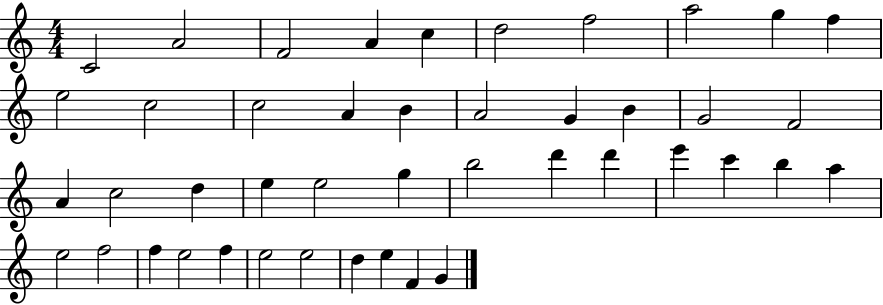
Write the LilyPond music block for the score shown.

{
  \clef treble
  \numericTimeSignature
  \time 4/4
  \key c \major
  c'2 a'2 | f'2 a'4 c''4 | d''2 f''2 | a''2 g''4 f''4 | \break e''2 c''2 | c''2 a'4 b'4 | a'2 g'4 b'4 | g'2 f'2 | \break a'4 c''2 d''4 | e''4 e''2 g''4 | b''2 d'''4 d'''4 | e'''4 c'''4 b''4 a''4 | \break e''2 f''2 | f''4 e''2 f''4 | e''2 e''2 | d''4 e''4 f'4 g'4 | \break \bar "|."
}